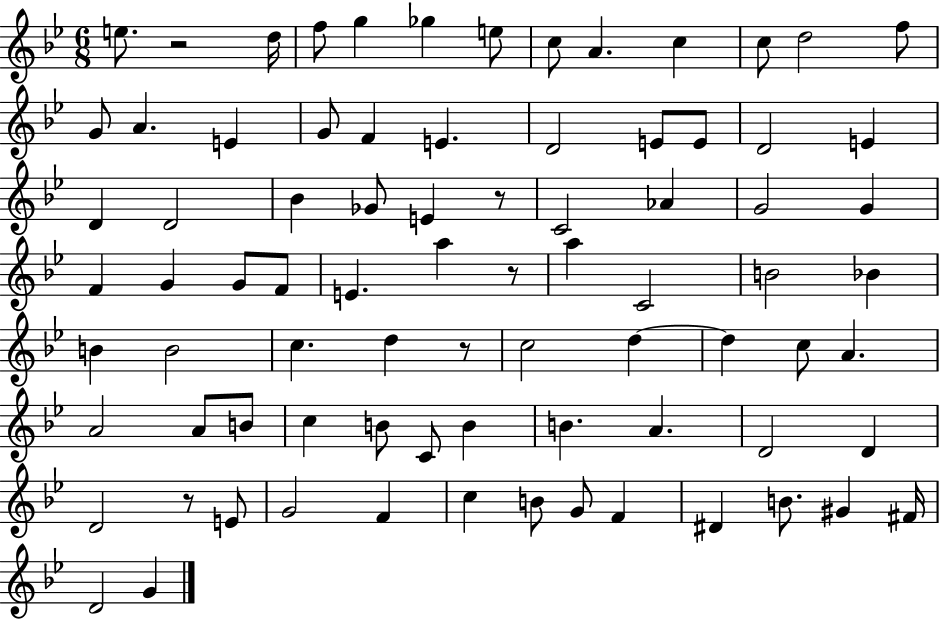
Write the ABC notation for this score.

X:1
T:
M:6/8
L:1/8
K:Bb
=e3/2 z4 d/2 | f g2 _g2 =e | c A3 c2 | c d4 f |
G A3 =E2 | G F2 =E3 | D4 =E =E | D4 =E2 |
D2 D4 | B2 _G =E2 z | C4 _A2 | G4 G2 |
F2 G2 G F | =E3 a2 z | a2 C4 | =B4 _B2 |
=B2 =B4 | c3 d2 z | c4 d2- | d2 c A3 |
A4 A =B | c2 =B C =B2 | =B3 A3 | D4 D2 |
D4 z =E | G4 F2 | c2 =B G F2 | ^D2 =B3/2 ^G2 ^F/2 |
D4 G2 |]